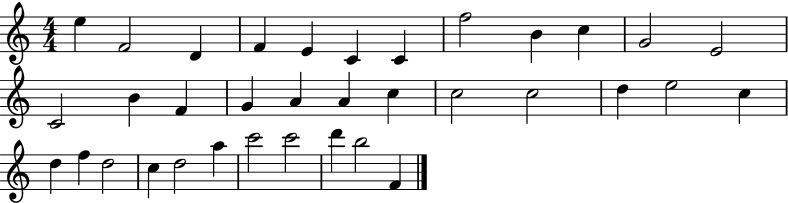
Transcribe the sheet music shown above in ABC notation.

X:1
T:
M:4/4
L:1/8
K:C
e2 F4 D2 | F2 E2 C2 C2 | f4 B2 c2 | G4 E4 |
C4 B2 F2 | G2 A2 A2 c2 | c4 c4 | d2 e4 c2 |
d2 f2 d4 | c2 d4 a2 | c'4 c'4 | d'2 b4 F2 |]